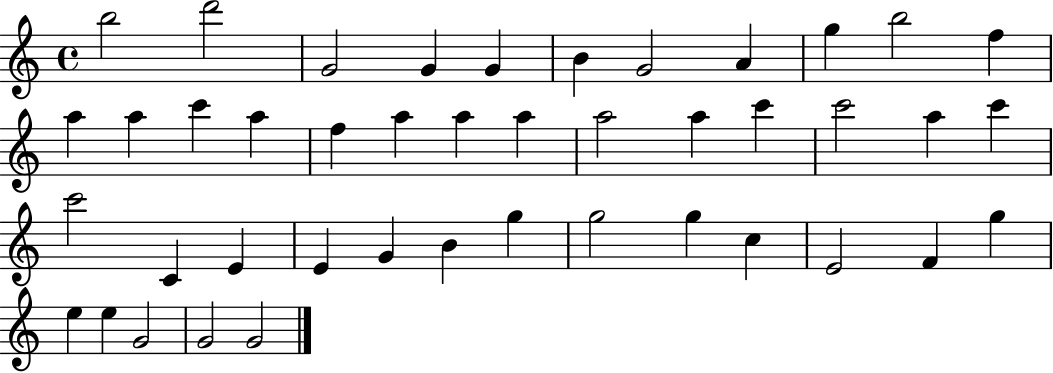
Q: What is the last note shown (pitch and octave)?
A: G4